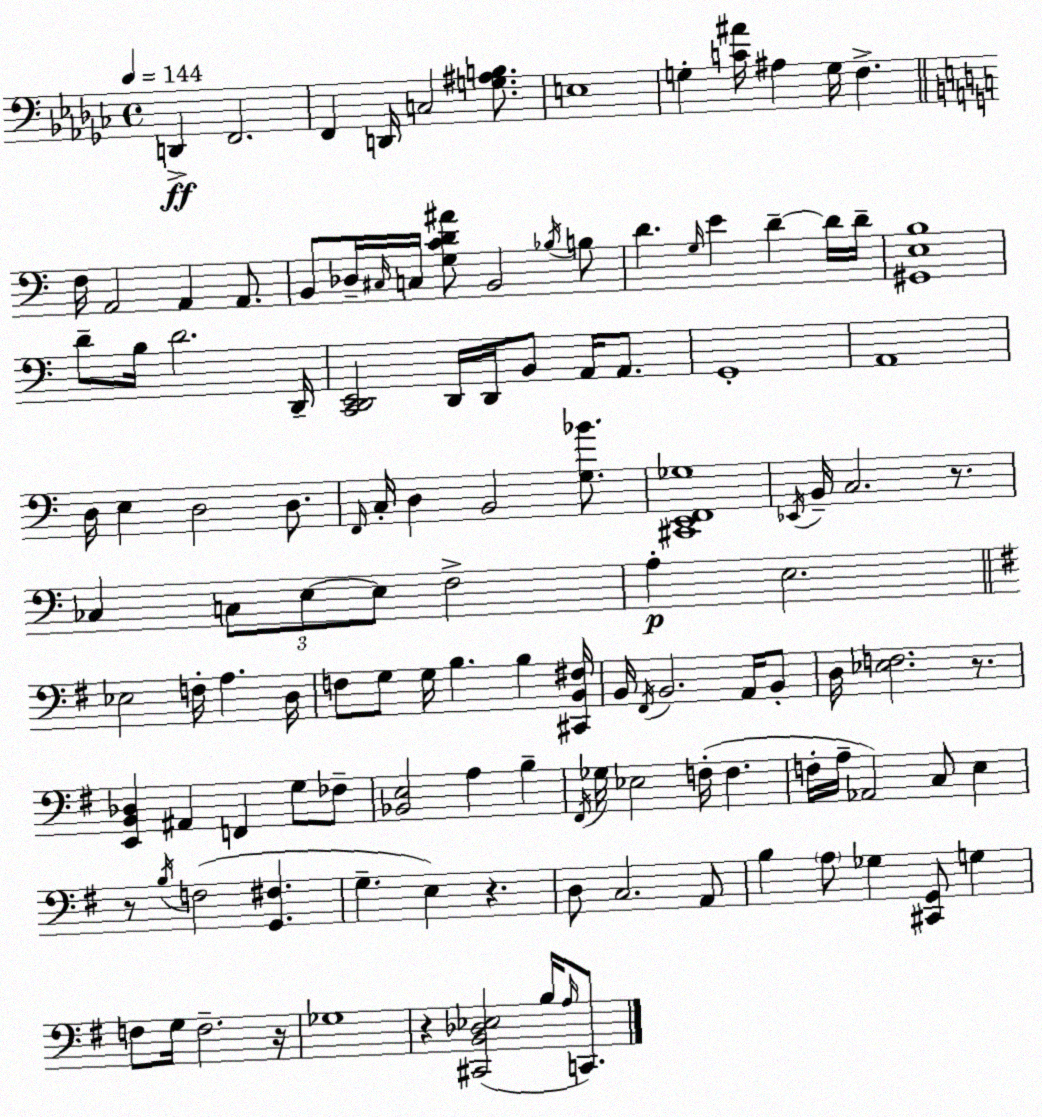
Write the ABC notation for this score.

X:1
T:
M:C
L:1/8
Q:1/4=144
K:Ebm clef=bass
!ff!!accent!=D,,2 F,,6 | F,,2 =D,,/2 =C,4 [=G,^A,=B,]3/2 | =E,8 | .=G,2 [=C^A]/2 ^A,2 =G,/2 !accent!F,3 ||
K:Am clef=bass
F,/2 A,,4 A,,2 A,,3/2 | B,, !tenuto!_D,/2 {^C,/2} =C,/2 [G,=C=D^A] B,,4 {/_B,/2} =B, | D3 {G,/2} E2 !tenuto!D2- D/2 !tenuto!D/2 | [^G,,E,B,]8 |
!tenuto!D B,/2 D6 !tenuto!D,,/2 | [C,,D,,E,,]4 D,,/2 D,,/2 B,, A,,/2 A,,3/2 | .G,,8 | A,,8 |
D,/2 E,2 D,4 D,3/2 | {F,,/2} .C,/2 D,2 B,,4 [G,_B]3/2 | [^C,,E,,F,,_G,]8 | {/_E,,/2} !tenuto!B,,/2 C,6 z3/2 |
_C,2 (3=C, E,- E, !accent!F,4 | !p!.A,2 E,6 ||
K:G clef=bass
_E,4 .=F,/2 A,3 D,/2 | =F, G, G,/2 B,3 B,2 [^C,,B,,^F,]/2 | B,,/2 {/F,,/2} B,,6 A,,/2 .B,, | D,/2 [_E,=F,]6 z3/2 |
[E,,B,,_D,]2 ^A,,2 =F,,2 G, !tenuto!_F, | [_B,,E,]4 A,2 !tenuto!=B,2 | {/F,,/2} _G,/2 _E,4 (.=F,/2 =F,3 | .=F,/2 !tenuto!A,/2 _A,,4) C, E,2 |
z {/B,/2} (=F,4 [G,,^F,]3 | !tenuto!G,3 E,2) z3 | D, C,6 A,, | B,2 A, _G,2 [^C,,=G,,] =G,2 |
=F, G,/2 !tenuto!=F,6 z/2 | _G,8 | z2 ([^C,,B,,_D,_E,]4 B,/2 {A,/2} =C,,3/2) |]